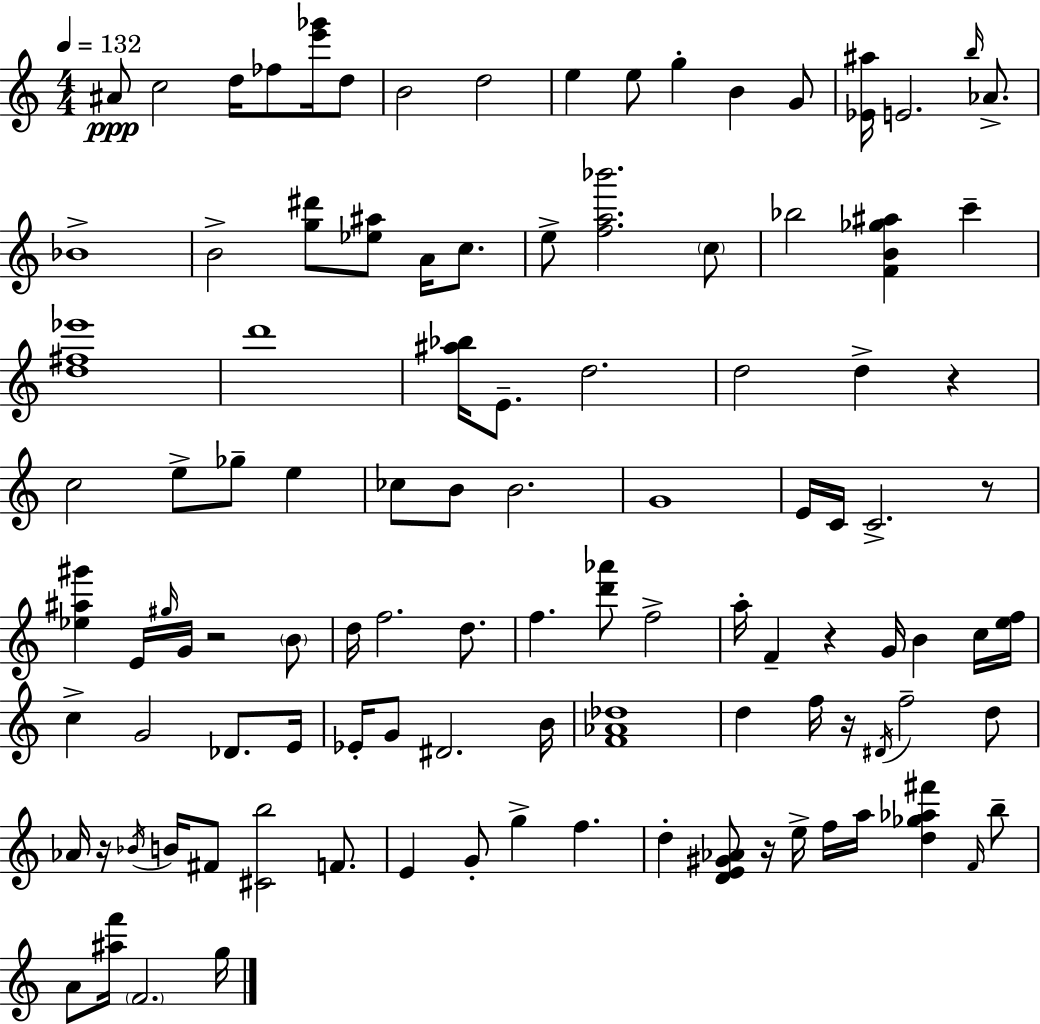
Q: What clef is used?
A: treble